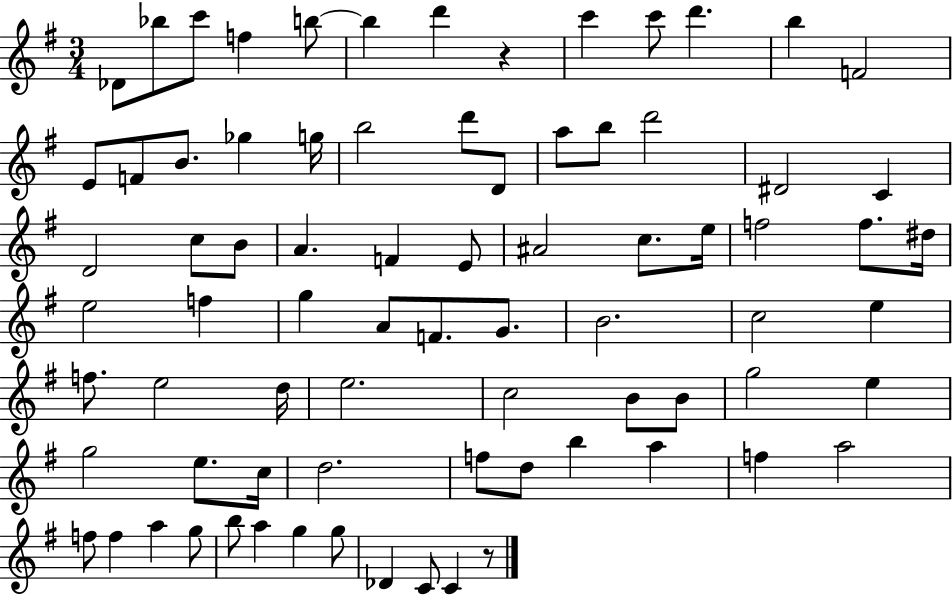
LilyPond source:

{
  \clef treble
  \numericTimeSignature
  \time 3/4
  \key g \major
  des'8 bes''8 c'''8 f''4 b''8~ | b''4 d'''4 r4 | c'''4 c'''8 d'''4. | b''4 f'2 | \break e'8 f'8 b'8. ges''4 g''16 | b''2 d'''8 d'8 | a''8 b''8 d'''2 | dis'2 c'4 | \break d'2 c''8 b'8 | a'4. f'4 e'8 | ais'2 c''8. e''16 | f''2 f''8. dis''16 | \break e''2 f''4 | g''4 a'8 f'8. g'8. | b'2. | c''2 e''4 | \break f''8. e''2 d''16 | e''2. | c''2 b'8 b'8 | g''2 e''4 | \break g''2 e''8. c''16 | d''2. | f''8 d''8 b''4 a''4 | f''4 a''2 | \break f''8 f''4 a''4 g''8 | b''8 a''4 g''4 g''8 | des'4 c'8 c'4 r8 | \bar "|."
}